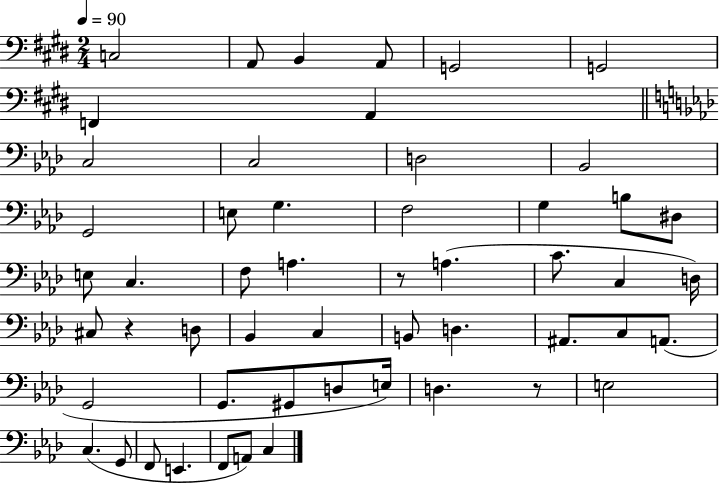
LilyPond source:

{
  \clef bass
  \numericTimeSignature
  \time 2/4
  \key e \major
  \tempo 4 = 90
  c2 | a,8 b,4 a,8 | g,2 | g,2 | \break f,4 a,4 | \bar "||" \break \key f \minor c2 | c2 | d2 | bes,2 | \break g,2 | e8 g4. | f2 | g4 b8 dis8 | \break e8 c4. | f8 a4. | r8 a4.( | c'8. c4 d16) | \break cis8 r4 d8 | bes,4 c4 | b,8 d4. | ais,8. c8 a,8.( | \break g,2 | g,8. gis,8 d8 e16) | d4. r8 | e2 | \break c4.( g,8 | f,8 e,4. | f,8 a,8) c4 | \bar "|."
}